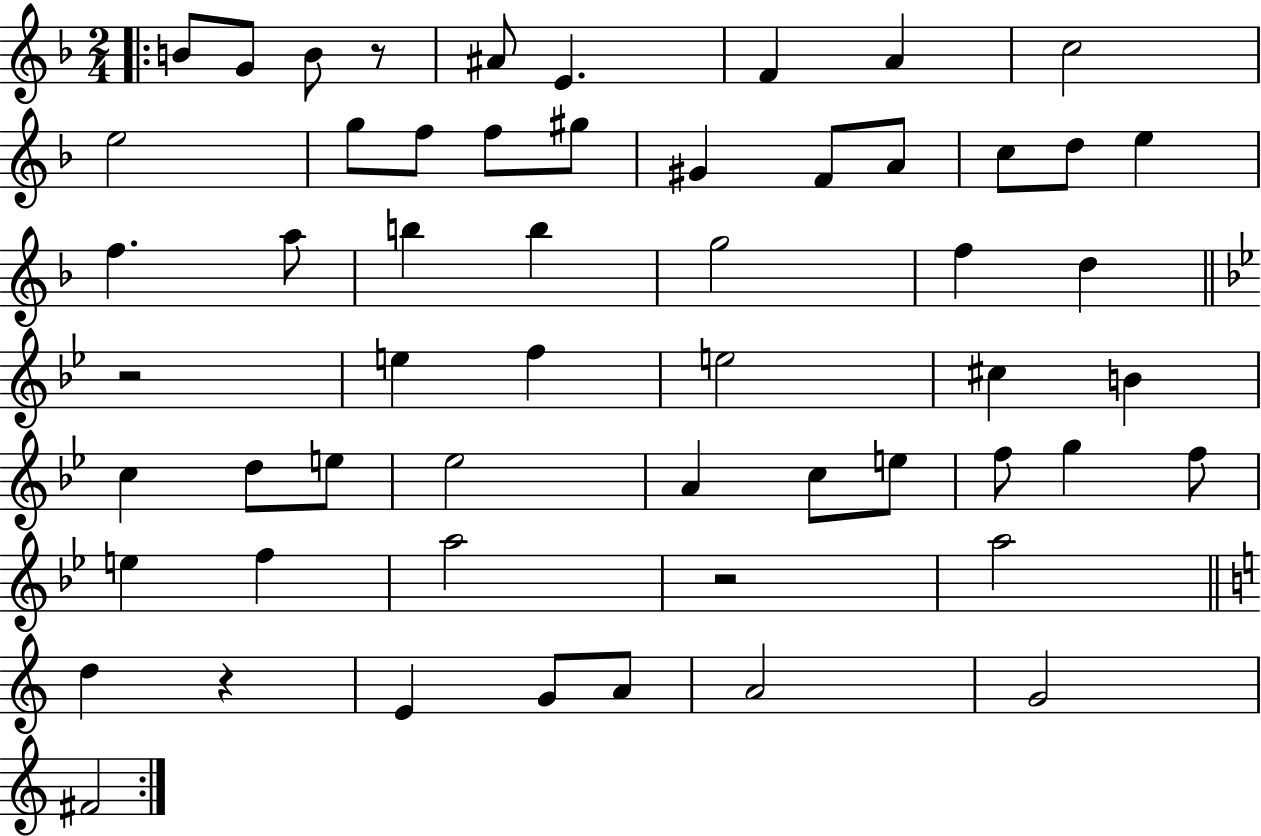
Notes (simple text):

B4/e G4/e B4/e R/e A#4/e E4/q. F4/q A4/q C5/h E5/h G5/e F5/e F5/e G#5/e G#4/q F4/e A4/e C5/e D5/e E5/q F5/q. A5/e B5/q B5/q G5/h F5/q D5/q R/h E5/q F5/q E5/h C#5/q B4/q C5/q D5/e E5/e Eb5/h A4/q C5/e E5/e F5/e G5/q F5/e E5/q F5/q A5/h R/h A5/h D5/q R/q E4/q G4/e A4/e A4/h G4/h F#4/h